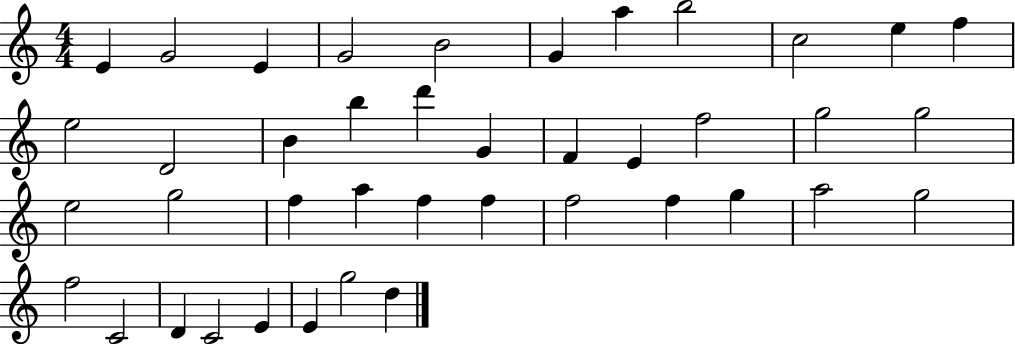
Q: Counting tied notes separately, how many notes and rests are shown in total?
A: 41